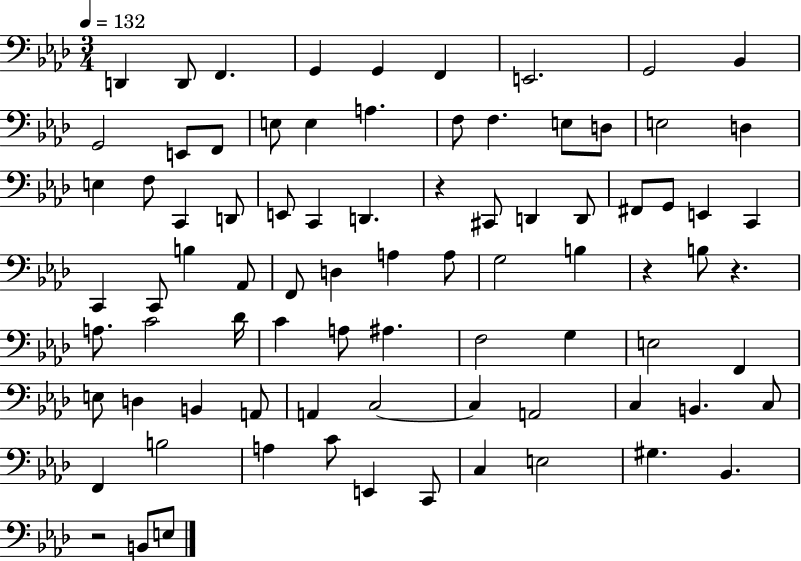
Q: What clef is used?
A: bass